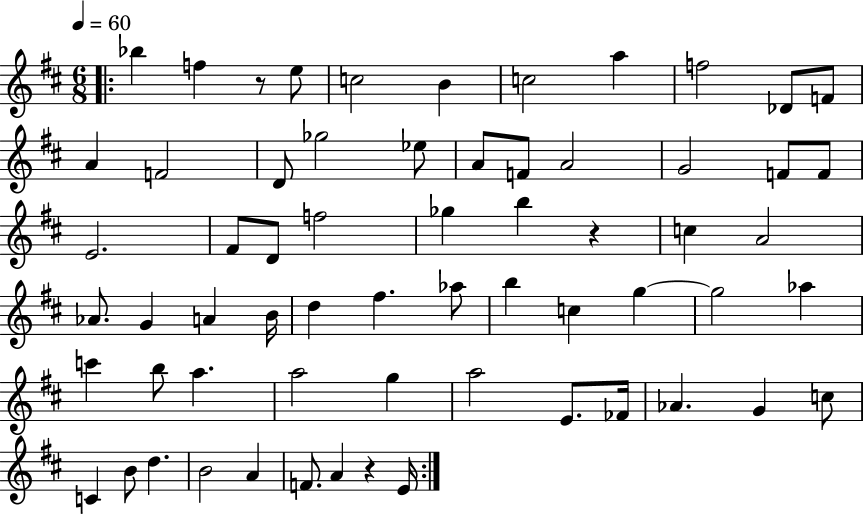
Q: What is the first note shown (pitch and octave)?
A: Bb5